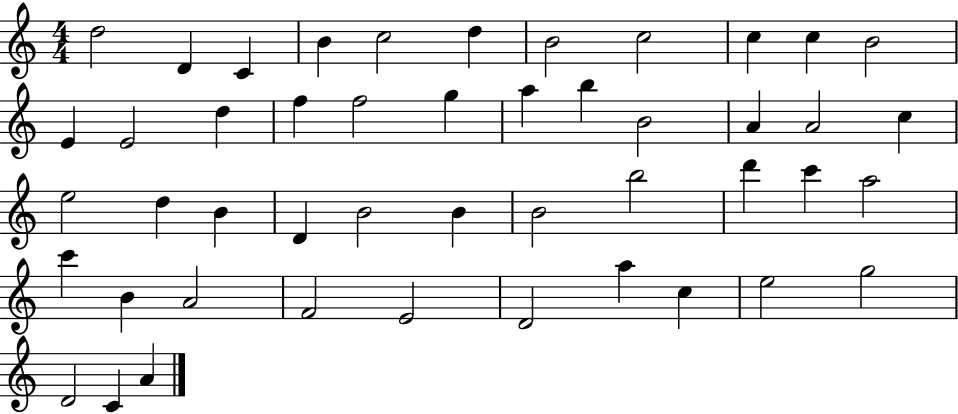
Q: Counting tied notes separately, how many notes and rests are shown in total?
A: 47